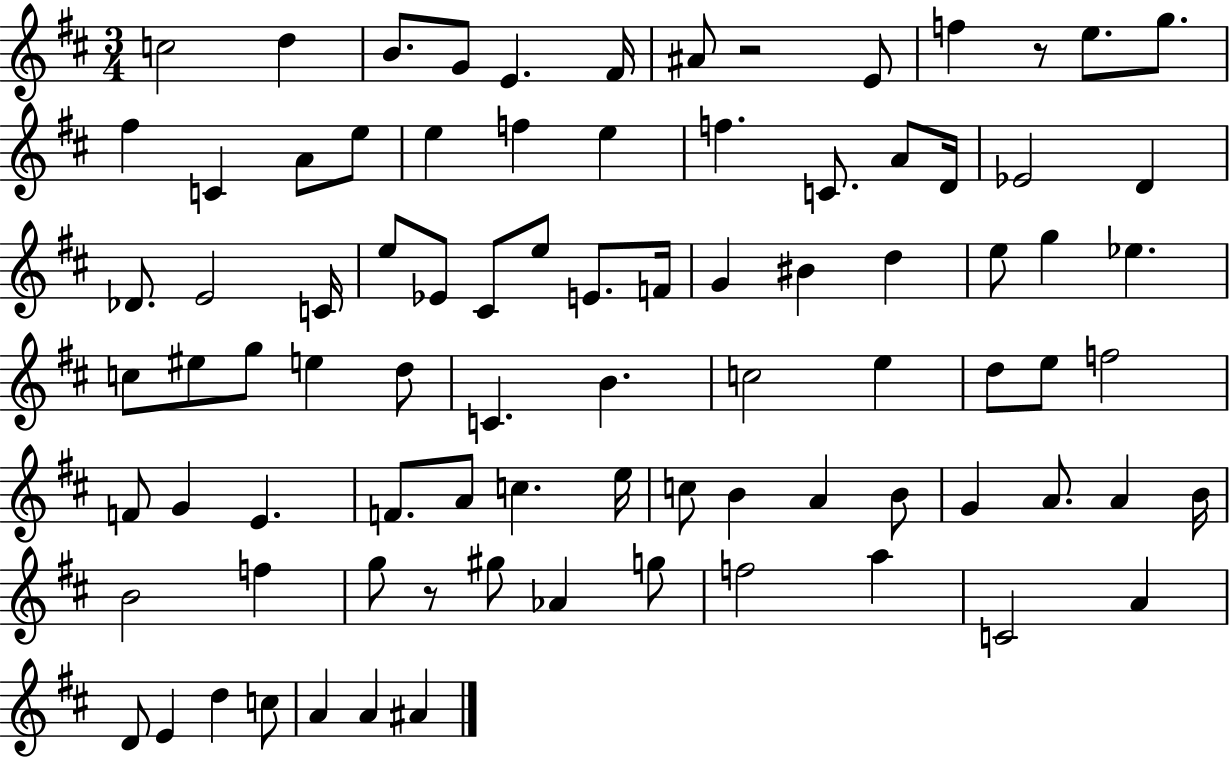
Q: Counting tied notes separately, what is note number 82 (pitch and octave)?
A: A4